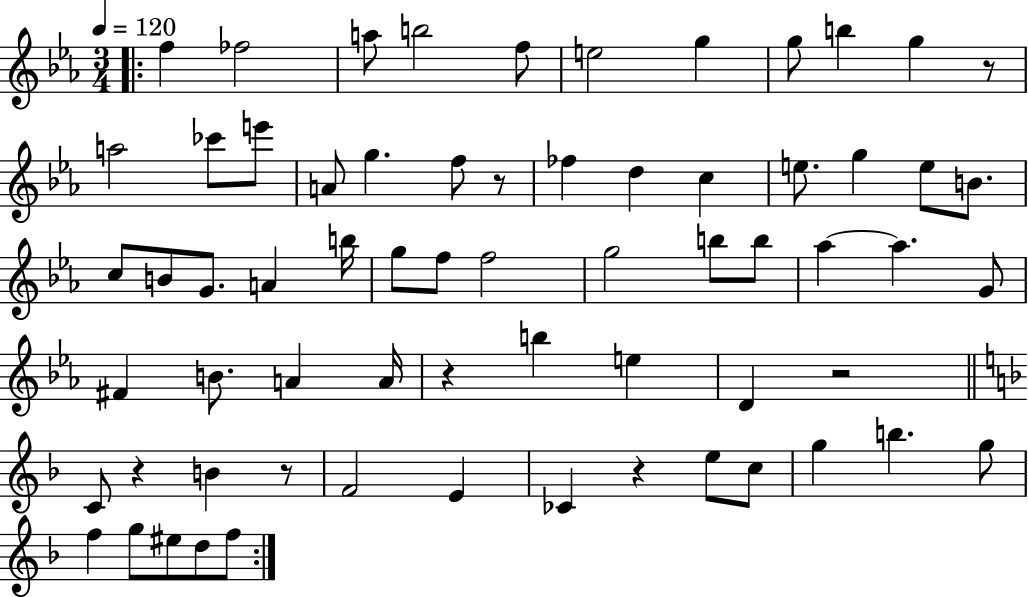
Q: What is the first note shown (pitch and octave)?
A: F5